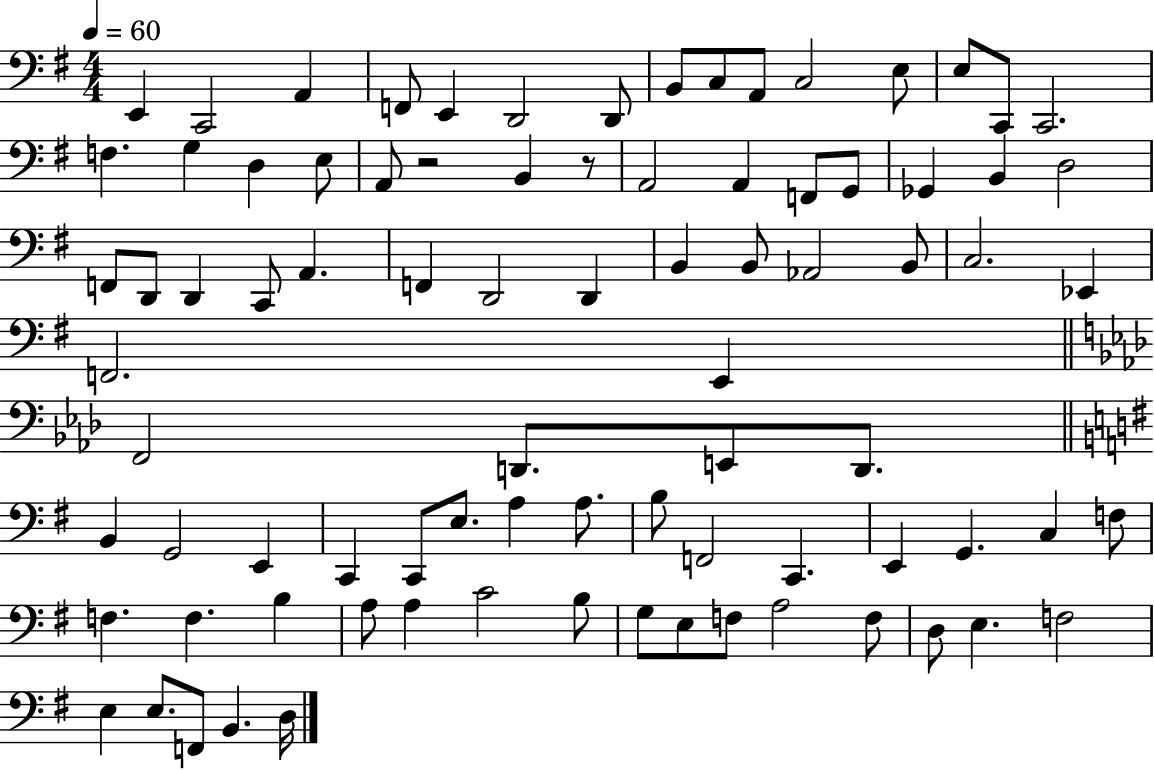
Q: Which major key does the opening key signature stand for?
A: G major